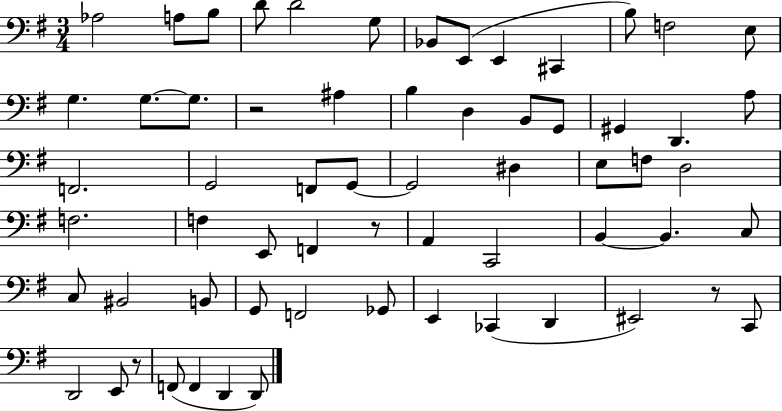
{
  \clef bass
  \numericTimeSignature
  \time 3/4
  \key g \major
  aes2 a8 b8 | d'8 d'2 g8 | bes,8 e,8( e,4 cis,4 | b8) f2 e8 | \break g4. g8.~ g8. | r2 ais4 | b4 d4 b,8 g,8 | gis,4 d,4. a8 | \break f,2. | g,2 f,8 g,8~ | g,2 dis4 | e8 f8 d2 | \break f2. | f4 e,8 f,4 r8 | a,4 c,2 | b,4~ b,4. c8 | \break c8 bis,2 b,8 | g,8 f,2 ges,8 | e,4 ces,4( d,4 | eis,2) r8 c,8 | \break d,2 e,8 r8 | f,8( f,4 d,4 d,8) | \bar "|."
}